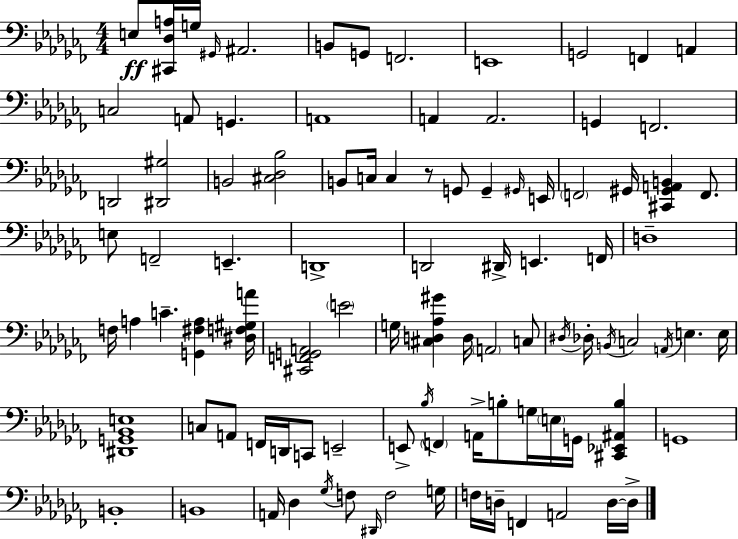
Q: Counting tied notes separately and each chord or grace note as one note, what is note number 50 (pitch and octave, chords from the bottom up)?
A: [C#2,F2,G2,A2]